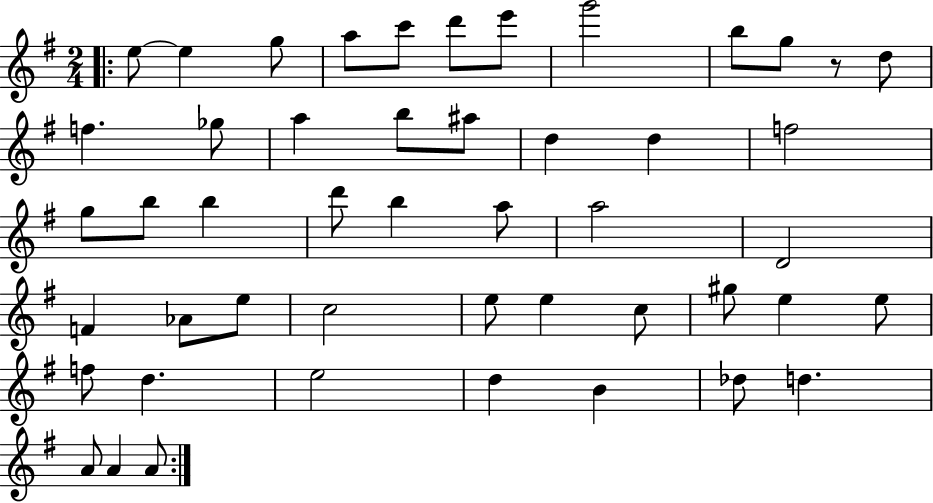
{
  \clef treble
  \numericTimeSignature
  \time 2/4
  \key g \major
  \repeat volta 2 { \bar ".|:" e''8~ e''4 g''8 | a''8 c'''8 d'''8 e'''8 | g'''2 | b''8 g''8 r8 d''8 | \break f''4. ges''8 | a''4 b''8 ais''8 | d''4 d''4 | f''2 | \break g''8 b''8 b''4 | d'''8 b''4 a''8 | a''2 | d'2 | \break f'4 aes'8 e''8 | c''2 | e''8 e''4 c''8 | gis''8 e''4 e''8 | \break f''8 d''4. | e''2 | d''4 b'4 | des''8 d''4. | \break a'8 a'4 a'8 | }
}